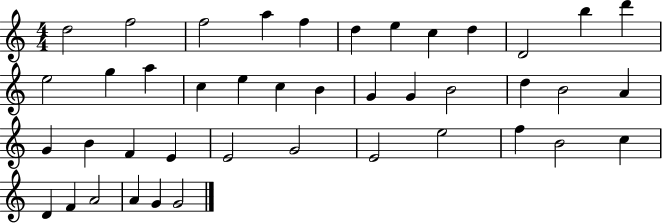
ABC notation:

X:1
T:
M:4/4
L:1/8
K:C
d4 f4 | f4 a2 f2 | d2 e2 c2 d2 | D4 b2 d'2 |
e4 g2 a2 | c2 e2 c2 B2 | G2 G2 B4 | d2 B4 A2 |
G2 B2 F2 E2 | E4 G4 | E4 e4 | f2 B4 c2 |
D2 F2 A4 | A2 G2 G4 |]